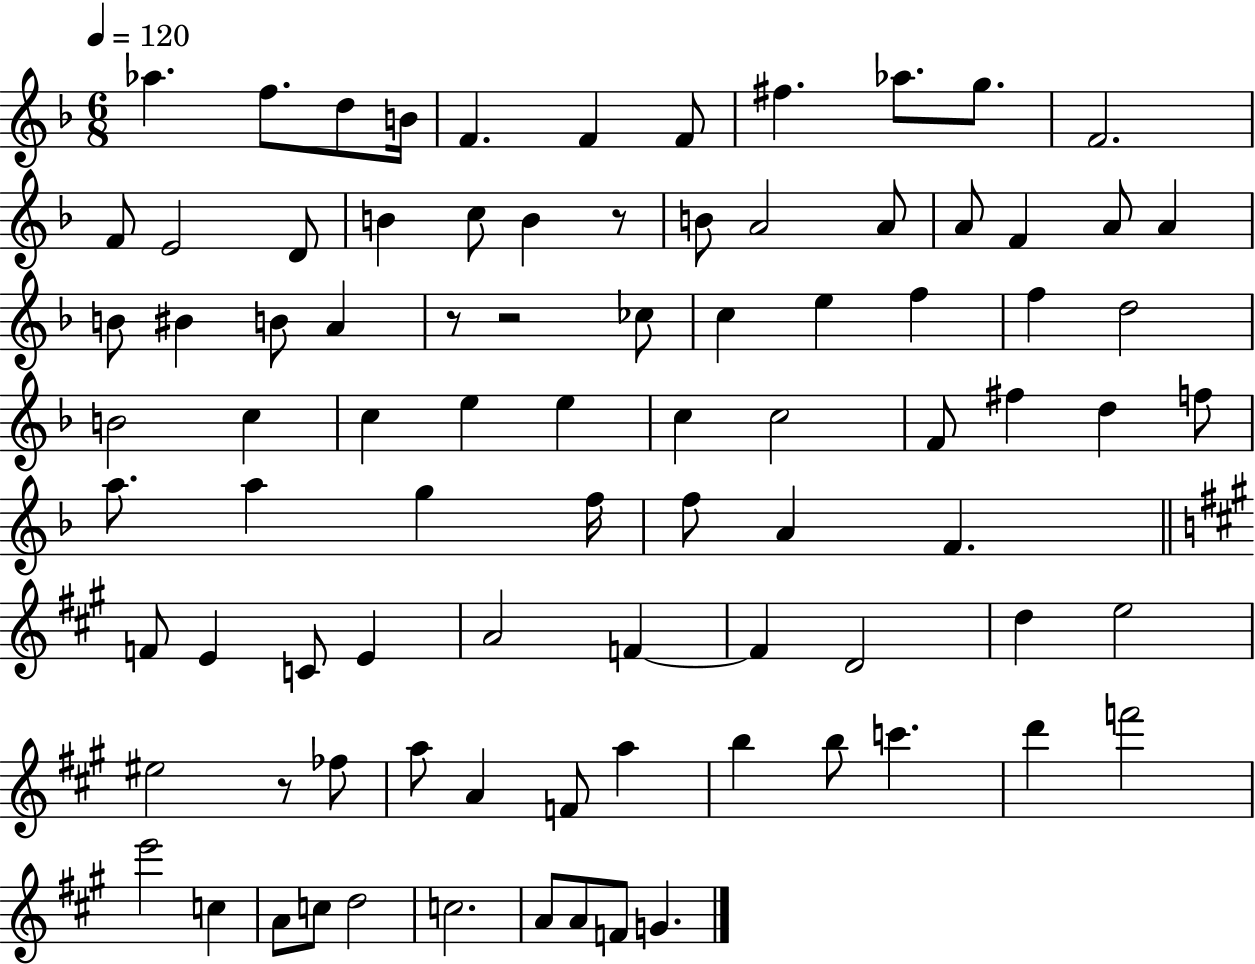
{
  \clef treble
  \numericTimeSignature
  \time 6/8
  \key f \major
  \tempo 4 = 120
  aes''4. f''8. d''8 b'16 | f'4. f'4 f'8 | fis''4. aes''8. g''8. | f'2. | \break f'8 e'2 d'8 | b'4 c''8 b'4 r8 | b'8 a'2 a'8 | a'8 f'4 a'8 a'4 | \break b'8 bis'4 b'8 a'4 | r8 r2 ces''8 | c''4 e''4 f''4 | f''4 d''2 | \break b'2 c''4 | c''4 e''4 e''4 | c''4 c''2 | f'8 fis''4 d''4 f''8 | \break a''8. a''4 g''4 f''16 | f''8 a'4 f'4. | \bar "||" \break \key a \major f'8 e'4 c'8 e'4 | a'2 f'4~ | f'4 d'2 | d''4 e''2 | \break eis''2 r8 fes''8 | a''8 a'4 f'8 a''4 | b''4 b''8 c'''4. | d'''4 f'''2 | \break e'''2 c''4 | a'8 c''8 d''2 | c''2. | a'8 a'8 f'8 g'4. | \break \bar "|."
}